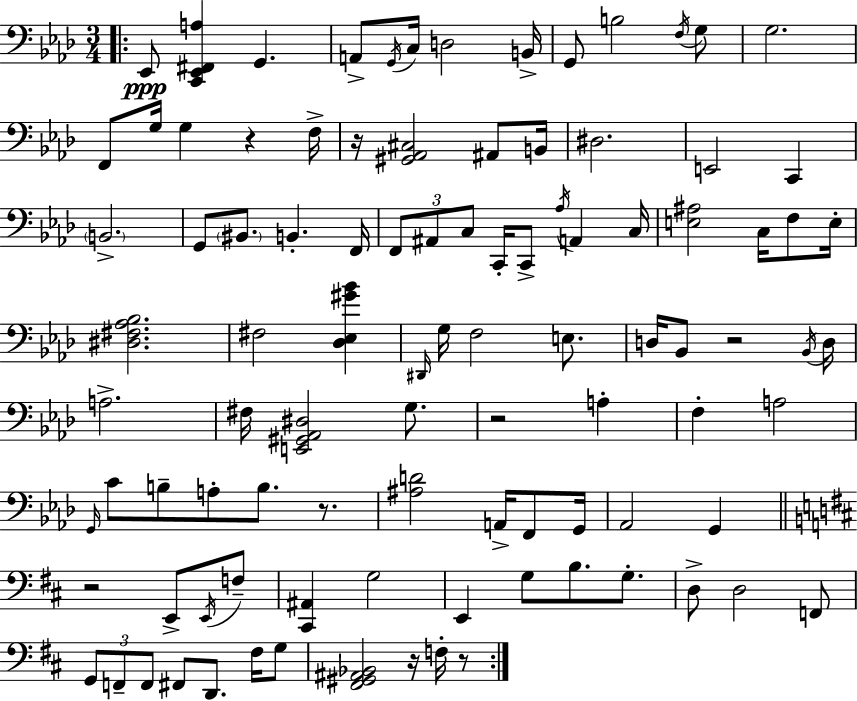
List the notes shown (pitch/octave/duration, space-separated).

Eb2/e [C2,Eb2,F#2,A3]/q G2/q. A2/e {G2/s} C3/s D3/h B2/s G2/e B3/h {F3/s} G3/e G3/h. F2/e G3/s G3/q R/q F3/s R/s [G#2,Ab2,C#3]/h A#2/e B2/s D#3/h. E2/h C2/q B2/h. G2/e B#2/e. B2/q. F2/s 3(F2/e A#2/e C3/e) C2/s C2/e {Ab3/s} A2/q C3/s [E3,A#3]/h C3/s F3/e E3/s [D#3,F#3,Ab3,Bb3]/h. F#3/h [Db3,Eb3,G#4,Bb4]/q {D#2/s} G3/s F3/h E3/e. D3/s Bb2/e R/h {Bb2/s} D3/s A3/h. F#3/s [E2,G#2,Ab2,D#3]/h G3/e. R/h A3/q F3/q A3/h {G2/s} C4/e B3/e A3/e B3/e. R/e. [A#3,D4]/h A2/s F2/e G2/s Ab2/h G2/q R/h E2/e {E2/s} F3/e [C#2,A#2]/q G3/h E2/q G3/e B3/e. G3/e. D3/e D3/h F2/e 3(G2/e F2/e F2/e) F#2/e D2/e. F#3/s G3/e [F#2,G#2,A#2,Bb2]/h R/s F3/s R/e